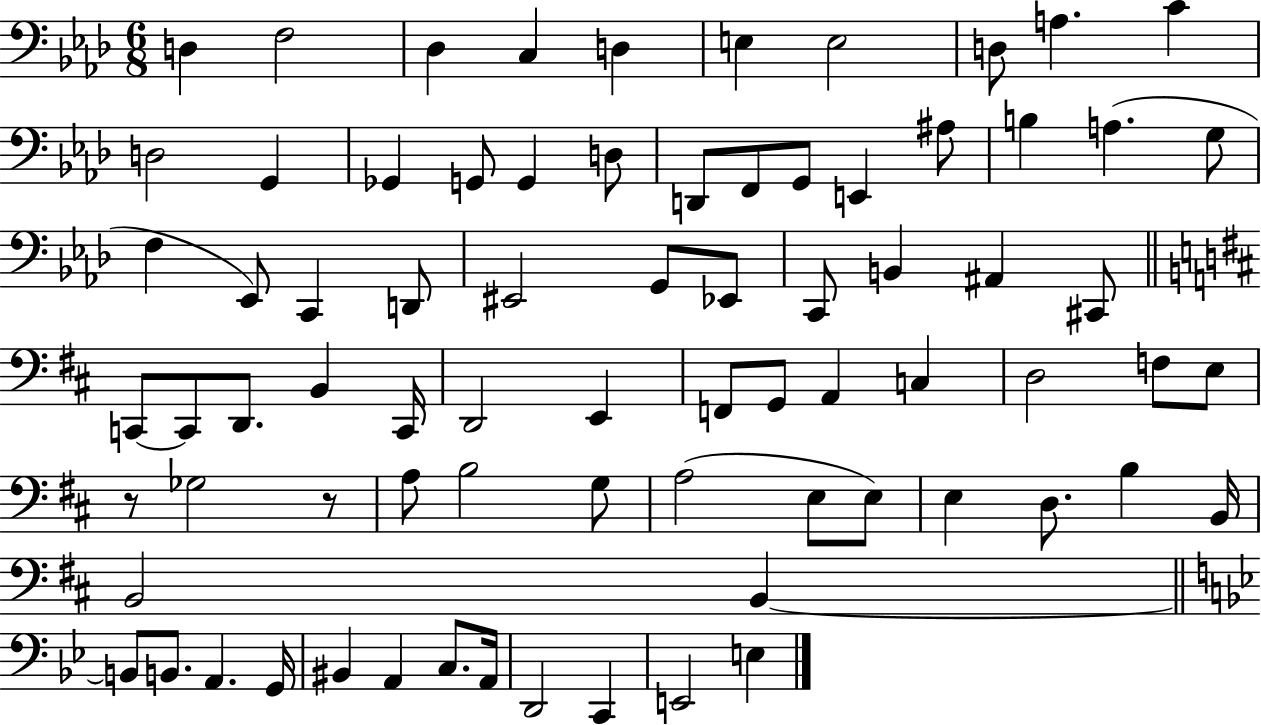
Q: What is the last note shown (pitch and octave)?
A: E3